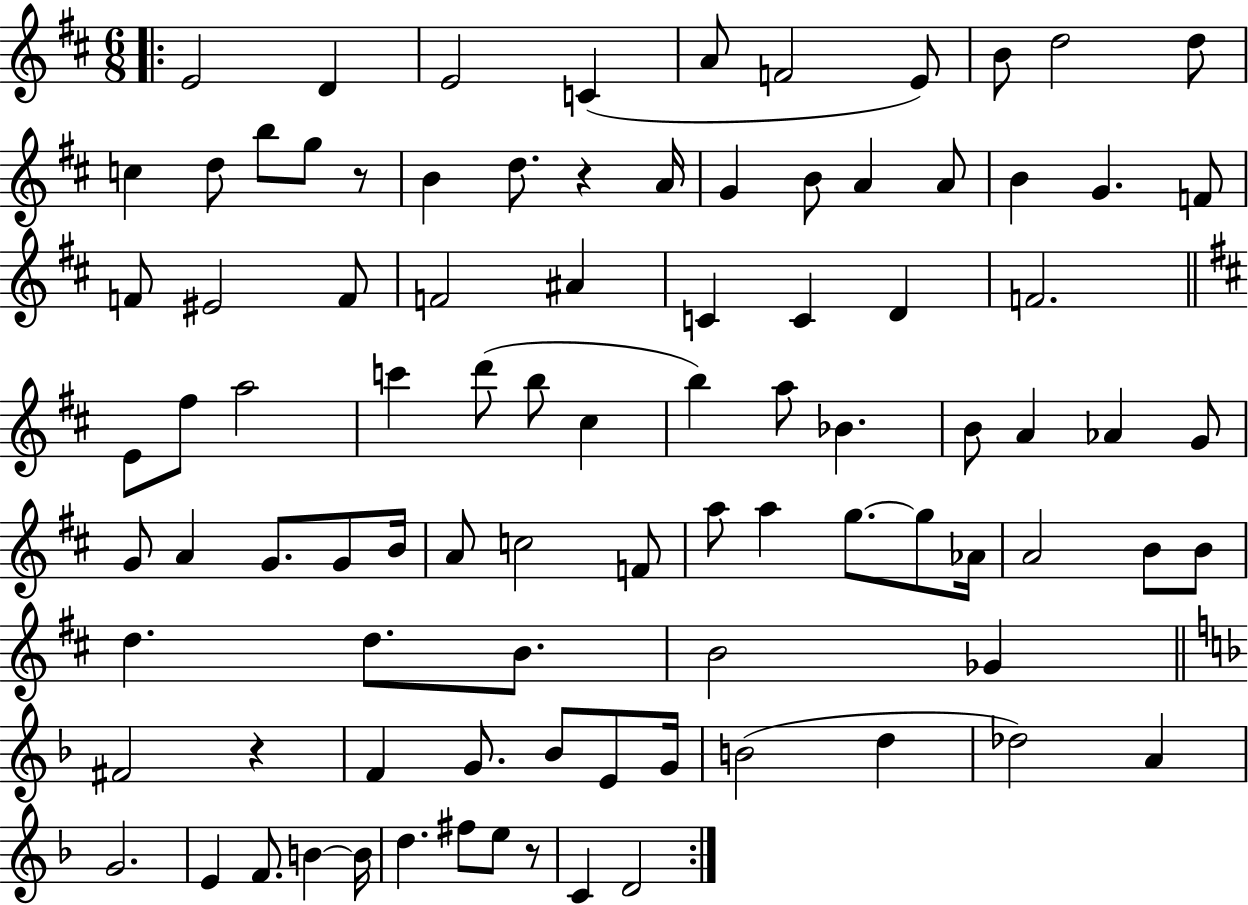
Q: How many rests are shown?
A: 4